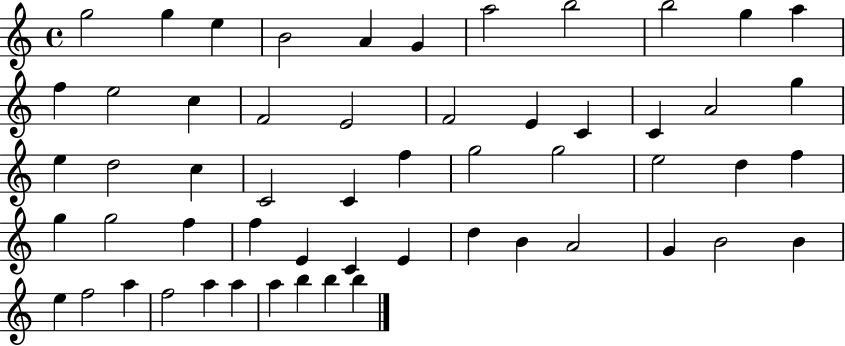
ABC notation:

X:1
T:
M:C
L:1/8
K:C
g4 g2 e2 | B4 A2 G2 | a4 b4 | b4 g2 a2 |
f2 e4 c2 | F4 E4 | F4 E2 C2 | C2 A4 g2 |
e2 d4 c2 | C4 C2 f2 | g4 g4 | e4 d2 f2 |
g2 g4 f2 | f2 E2 C2 E2 | d2 B2 A4 | G2 B4 B2 |
e2 f4 a2 | f4 a2 a2 | a2 b2 b2 b2 |]